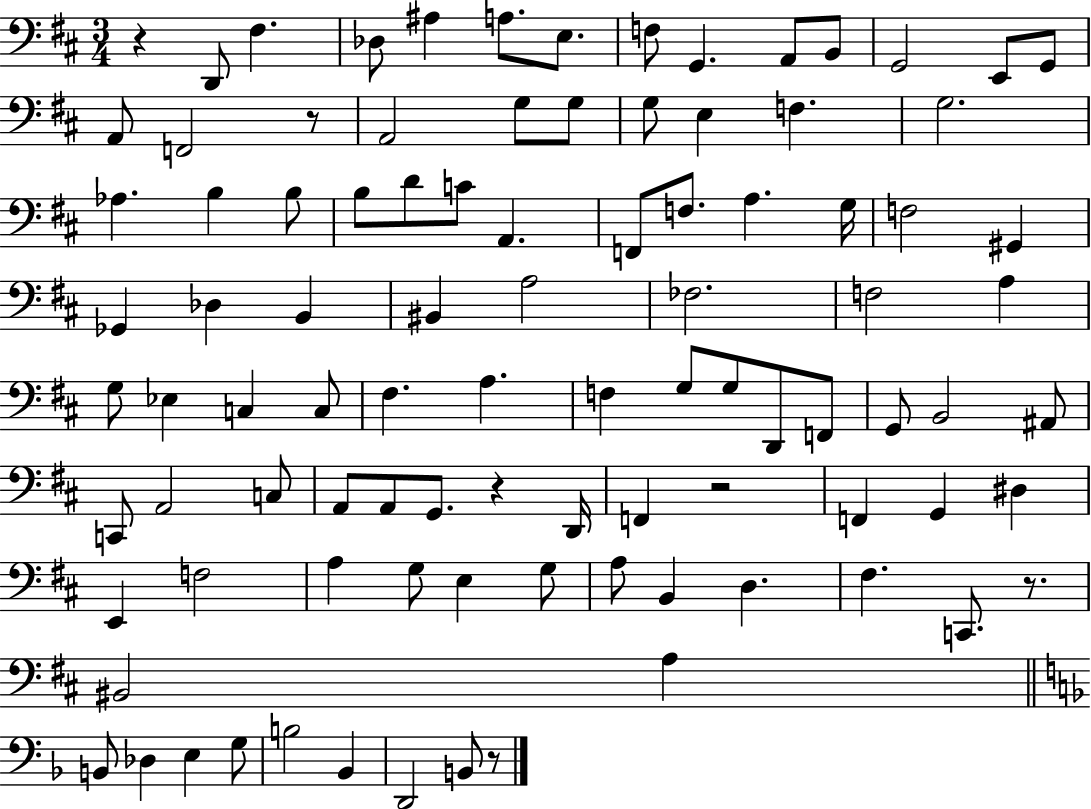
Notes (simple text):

R/q D2/e F#3/q. Db3/e A#3/q A3/e. E3/e. F3/e G2/q. A2/e B2/e G2/h E2/e G2/e A2/e F2/h R/e A2/h G3/e G3/e G3/e E3/q F3/q. G3/h. Ab3/q. B3/q B3/e B3/e D4/e C4/e A2/q. F2/e F3/e. A3/q. G3/s F3/h G#2/q Gb2/q Db3/q B2/q B#2/q A3/h Fb3/h. F3/h A3/q G3/e Eb3/q C3/q C3/e F#3/q. A3/q. F3/q G3/e G3/e D2/e F2/e G2/e B2/h A#2/e C2/e A2/h C3/e A2/e A2/e G2/e. R/q D2/s F2/q R/h F2/q G2/q D#3/q E2/q F3/h A3/q G3/e E3/q G3/e A3/e B2/q D3/q. F#3/q. C2/e. R/e. B#2/h A3/q B2/e Db3/q E3/q G3/e B3/h Bb2/q D2/h B2/e R/e